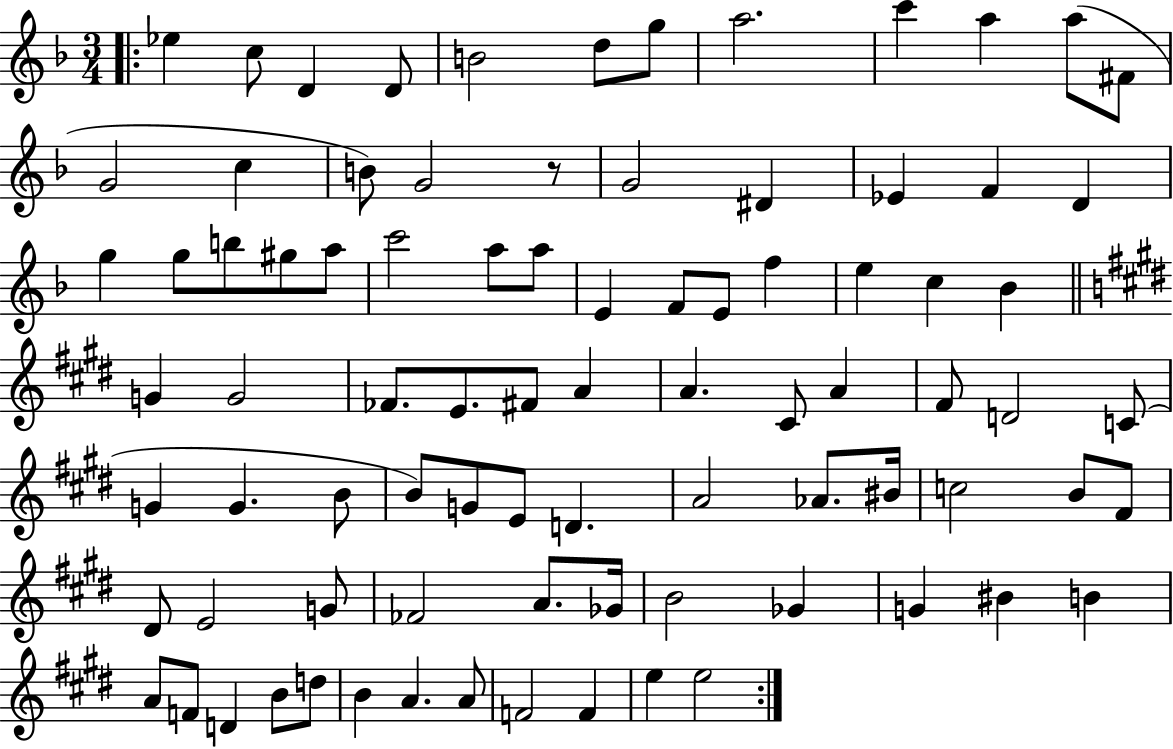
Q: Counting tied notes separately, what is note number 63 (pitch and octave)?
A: E4